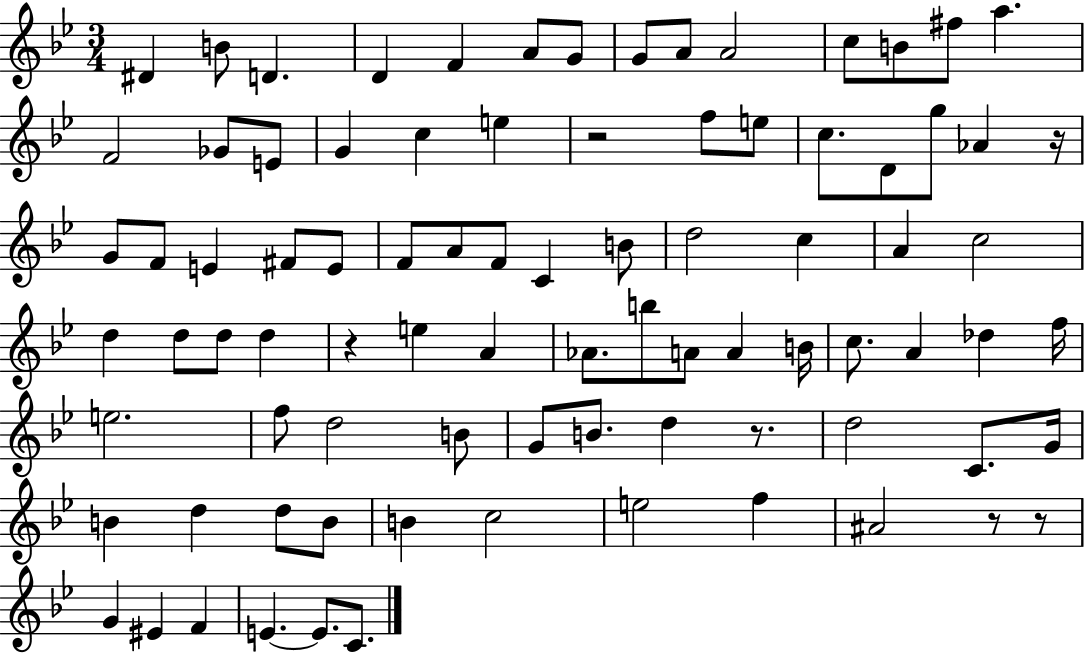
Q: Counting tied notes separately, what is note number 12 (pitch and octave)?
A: B4